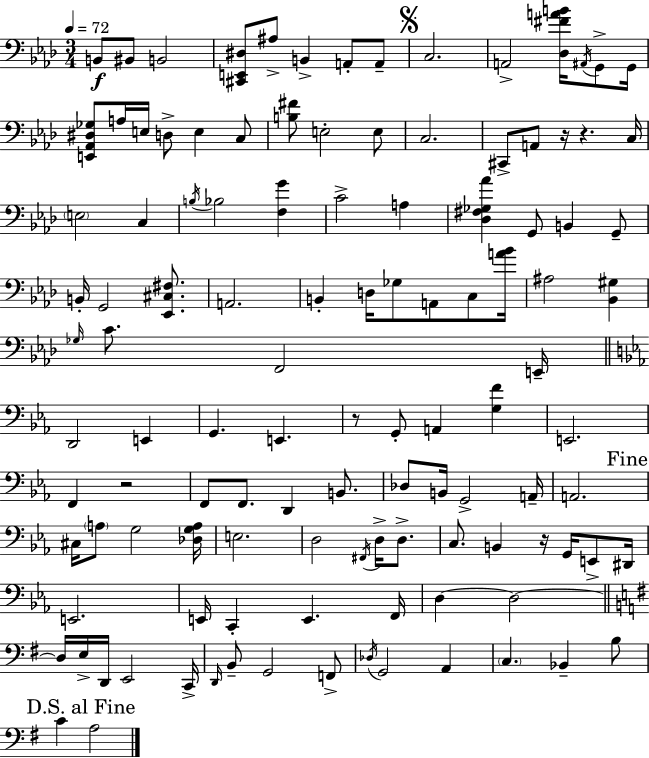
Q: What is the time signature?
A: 3/4